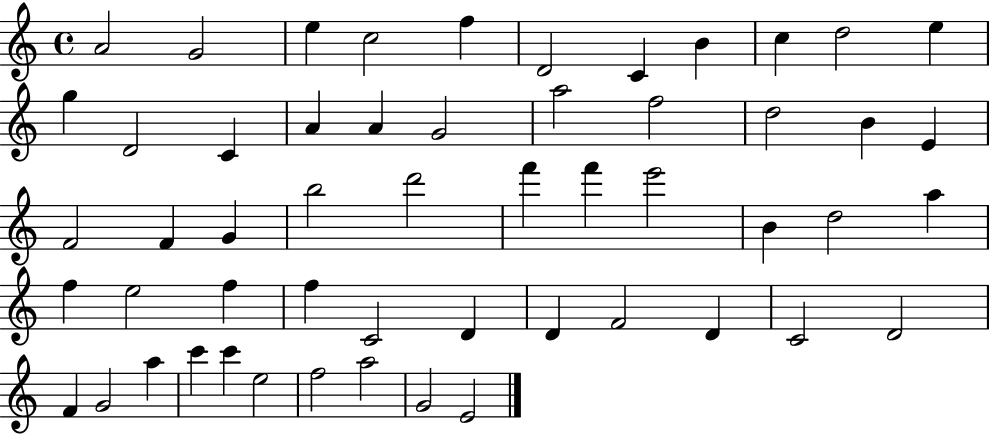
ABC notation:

X:1
T:
M:C
L:1/8
K:C
A4 G4 | e2 c4 f2 | D4 C2 B2 | c2 d4 e2 |
g2 D4 C2 | A2 A2 G4 | a4 f4 | d4 B2 E2 |
F4 F2 G2 | b4 d'4 | f'2 f'2 e'4 | B2 d4 a2 |
f2 e4 f2 | f2 C4 D2 | D2 F4 D2 | C4 D4 |
F2 G4 a2 | c'2 c'2 e4 | f4 a4 | G4 E4 |]